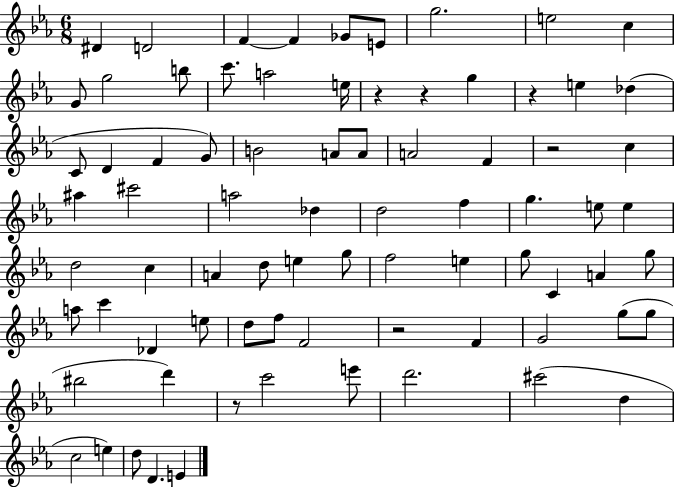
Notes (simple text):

D#4/q D4/h F4/q F4/q Gb4/e E4/e G5/h. E5/h C5/q G4/e G5/h B5/e C6/e. A5/h E5/s R/q R/q G5/q R/q E5/q Db5/q C4/e D4/q F4/q G4/e B4/h A4/e A4/e A4/h F4/q R/h C5/q A#5/q C#6/h A5/h Db5/q D5/h F5/q G5/q. E5/e E5/q D5/h C5/q A4/q D5/e E5/q G5/e F5/h E5/q G5/e C4/q A4/q G5/e A5/e C6/q Db4/q E5/e D5/e F5/e F4/h R/h F4/q G4/h G5/e G5/e B#5/h D6/q R/e C6/h E6/e D6/h. C#6/h D5/q C5/h E5/q D5/e D4/q. E4/q